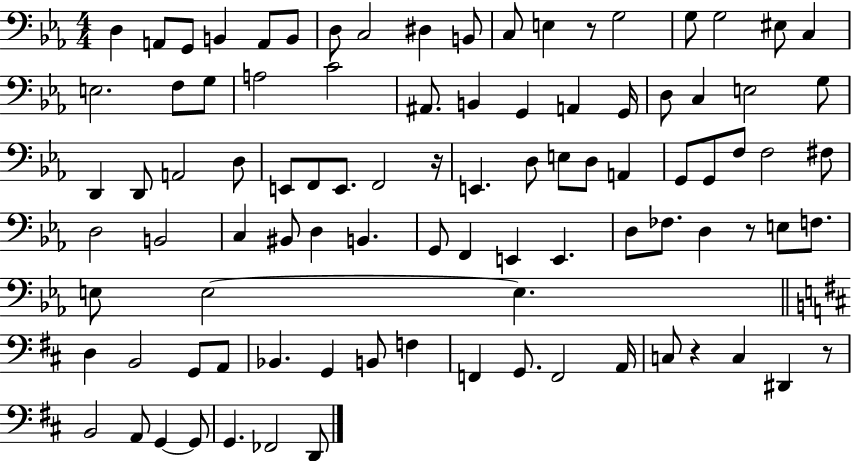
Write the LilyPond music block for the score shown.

{
  \clef bass
  \numericTimeSignature
  \time 4/4
  \key ees \major
  d4 a,8 g,8 b,4 a,8 b,8 | d8 c2 dis4 b,8 | c8 e4 r8 g2 | g8 g2 eis8 c4 | \break e2. f8 g8 | a2 c'2 | ais,8. b,4 g,4 a,4 g,16 | d8 c4 e2 g8 | \break d,4 d,8 a,2 d8 | e,8 f,8 e,8. f,2 r16 | e,4. d8 e8 d8 a,4 | g,8 g,8 f8 f2 fis8 | \break d2 b,2 | c4 bis,8 d4 b,4. | g,8 f,4 e,4 e,4. | d8 fes8. d4 r8 e8 f8. | \break e8 e2~ e4. | \bar "||" \break \key d \major d4 b,2 g,8 a,8 | bes,4. g,4 b,8 f4 | f,4 g,8. f,2 a,16 | c8 r4 c4 dis,4 r8 | \break b,2 a,8 g,4~ g,8 | g,4. fes,2 d,8 | \bar "|."
}